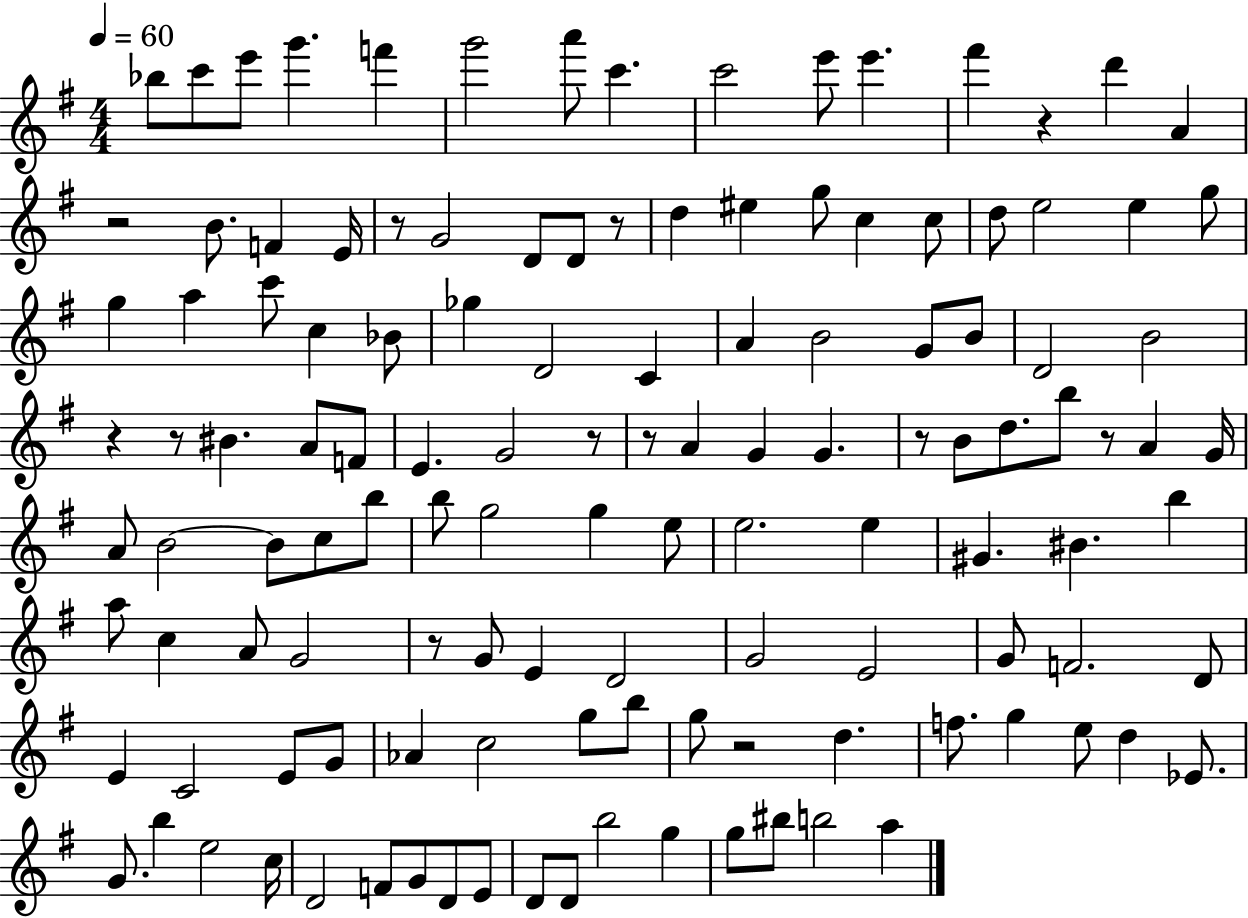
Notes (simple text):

Bb5/e C6/e E6/e G6/q. F6/q G6/h A6/e C6/q. C6/h E6/e E6/q. F#6/q R/q D6/q A4/q R/h B4/e. F4/q E4/s R/e G4/h D4/e D4/e R/e D5/q E#5/q G5/e C5/q C5/e D5/e E5/h E5/q G5/e G5/q A5/q C6/e C5/q Bb4/e Gb5/q D4/h C4/q A4/q B4/h G4/e B4/e D4/h B4/h R/q R/e B#4/q. A4/e F4/e E4/q. G4/h R/e R/e A4/q G4/q G4/q. R/e B4/e D5/e. B5/e R/e A4/q G4/s A4/e B4/h B4/e C5/e B5/e B5/e G5/h G5/q E5/e E5/h. E5/q G#4/q. B#4/q. B5/q A5/e C5/q A4/e G4/h R/e G4/e E4/q D4/h G4/h E4/h G4/e F4/h. D4/e E4/q C4/h E4/e G4/e Ab4/q C5/h G5/e B5/e G5/e R/h D5/q. F5/e. G5/q E5/e D5/q Eb4/e. G4/e. B5/q E5/h C5/s D4/h F4/e G4/e D4/e E4/e D4/e D4/e B5/h G5/q G5/e B#5/e B5/h A5/q